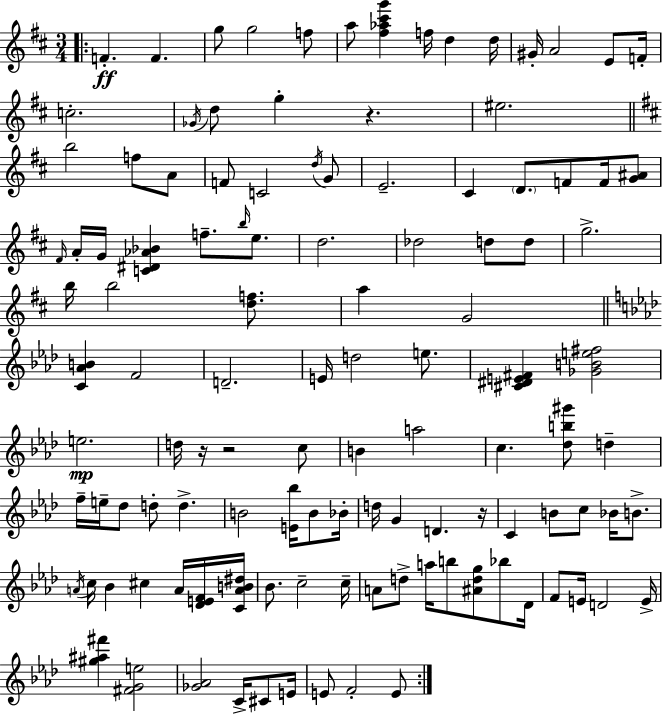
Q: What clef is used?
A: treble